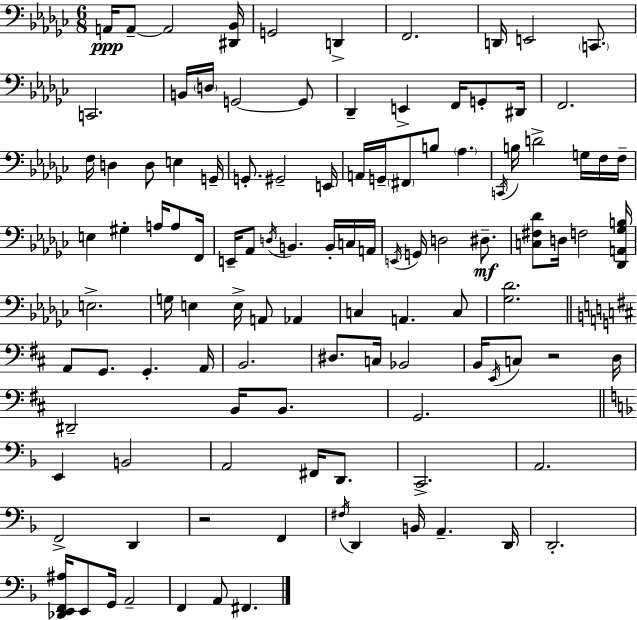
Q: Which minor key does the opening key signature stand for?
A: Eb minor